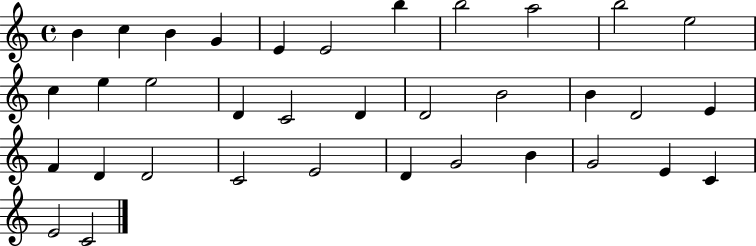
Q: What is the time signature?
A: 4/4